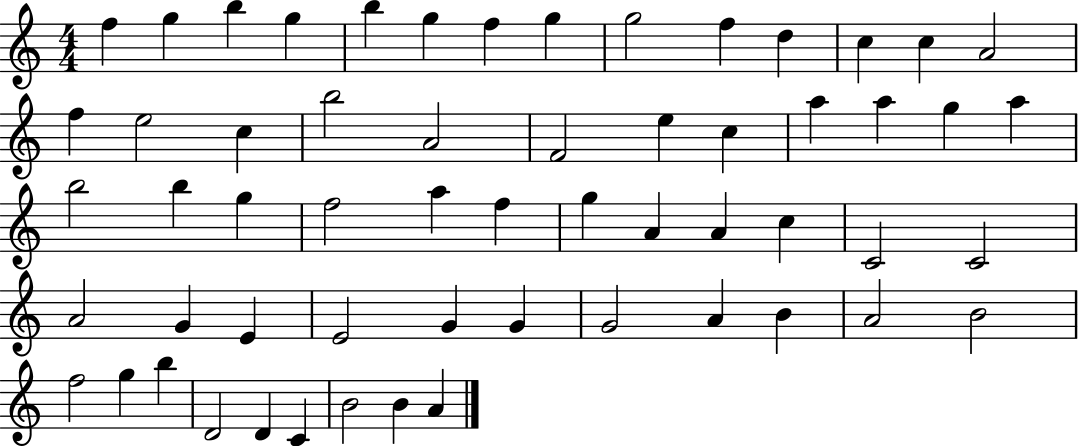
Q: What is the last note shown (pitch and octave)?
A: A4